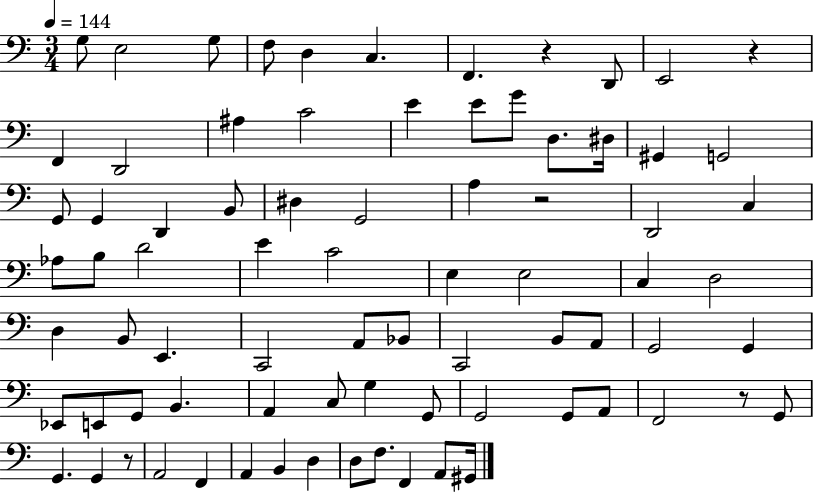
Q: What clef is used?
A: bass